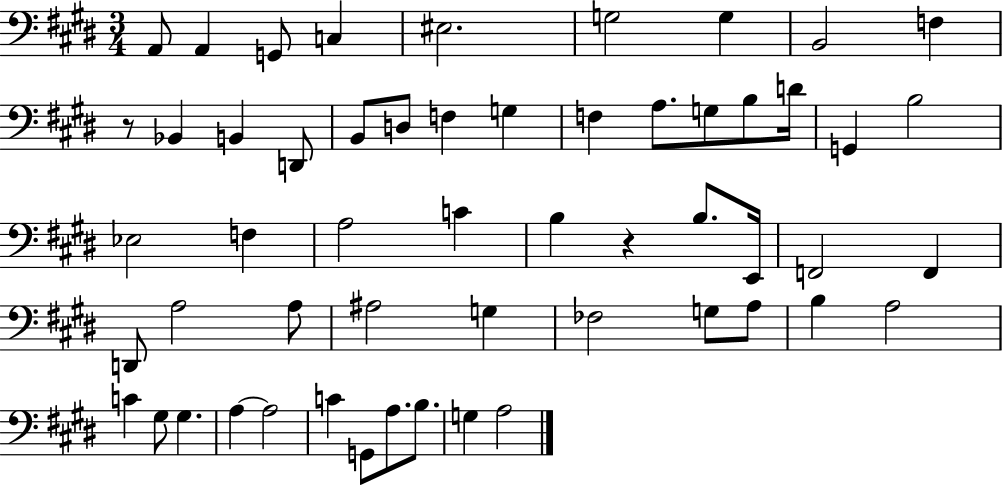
A2/e A2/q G2/e C3/q E#3/h. G3/h G3/q B2/h F3/q R/e Bb2/q B2/q D2/e B2/e D3/e F3/q G3/q F3/q A3/e. G3/e B3/e D4/s G2/q B3/h Eb3/h F3/q A3/h C4/q B3/q R/q B3/e. E2/s F2/h F2/q D2/e A3/h A3/e A#3/h G3/q Fb3/h G3/e A3/e B3/q A3/h C4/q G#3/e G#3/q. A3/q A3/h C4/q G2/e A3/e. B3/e. G3/q A3/h